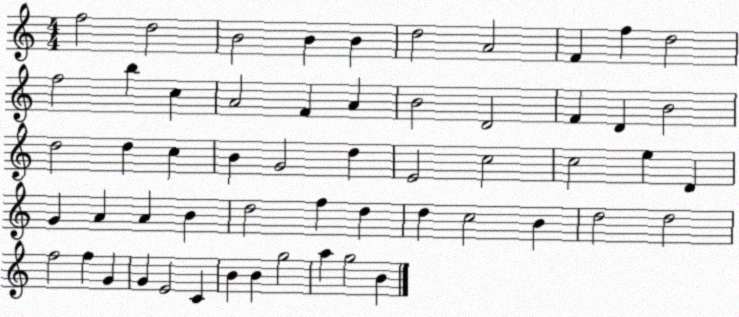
X:1
T:
M:4/4
L:1/8
K:C
f4 d4 | B4 B2 B2 | d4 A4 | F2 f2 d4 |
f4 b2 c2 | A4 F2 A2 | B4 D4 | F2 D2 B4 |
d4 d2 c2 | B2 G4 d2 | E4 c4 | c4 e2 D2 |
G2 A2 A2 B2 | d4 f2 d2 | d2 c4 B2 | d4 d4 |
f4 f2 G2 | G2 E4 C2 | B2 B2 g4 | a2 g4 B2 |]